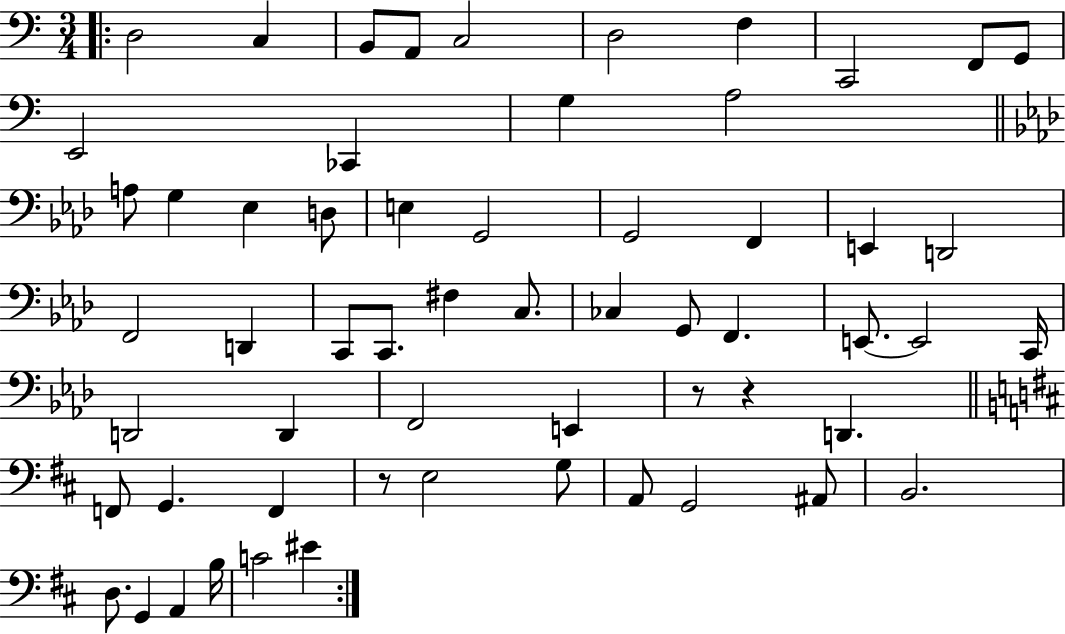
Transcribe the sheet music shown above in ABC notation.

X:1
T:
M:3/4
L:1/8
K:C clef=bass
|: D,4 C,2 | B,, A,, C,4 | D,4 F,2 | C,,4 F,, G,, |
E,,4 _C,,2 | G,2 A,4 ||
K:Ab clef=bass
=A, G,2 E,2 =D, | =E,2 G,,4 | G,,4 F,,2 | =E,,2 =D,,4 |
F,,4 =D,,2 | C,, C,,3/2 ^F,2 C,3/2 | _C,2 G,, F,,3 | =E,,3/2- =E,,4 C,,/2 |
=D,,4 =D,,2 | F,,4 =E,,2 | z z2 =D,,3 ||
K:D clef=bass
=F,, G,,3 =F,,2 | z E,4 G, | A,, G,,4 ^A,, | B,,6 |
D,3/2 G,,2 A,,2 B,/2 | =C4 ^E2 :|